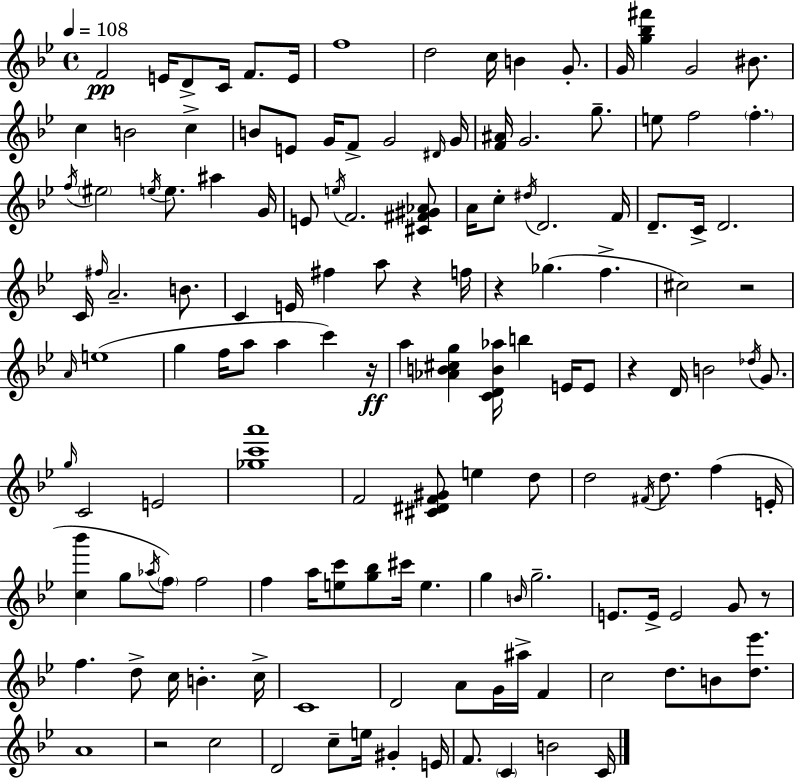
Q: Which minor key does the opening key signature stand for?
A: G minor